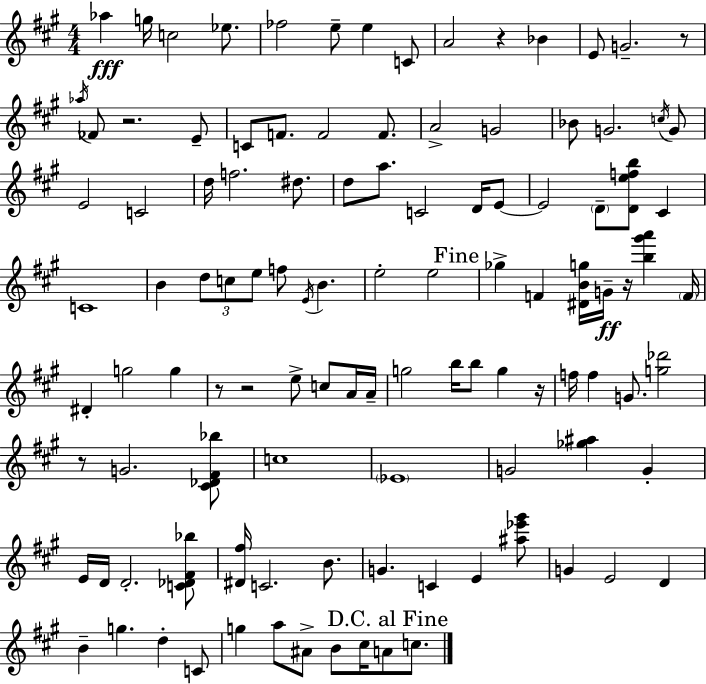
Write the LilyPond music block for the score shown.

{
  \clef treble
  \numericTimeSignature
  \time 4/4
  \key a \major
  aes''4\fff g''16 c''2 ees''8. | fes''2 e''8-- e''4 c'8 | a'2 r4 bes'4 | e'8 g'2.-- r8 | \break \acciaccatura { aes''16 } fes'8 r2. e'8-- | c'8 f'8. f'2 f'8. | a'2-> g'2 | bes'8 g'2. \acciaccatura { c''16 } g'8 | \break e'2 c'2 | d''16 f''2. dis''8. | d''8 a''8. c'2 d'16 e'8~ | e'2 \parenthesize d'8-- <d' e'' f'' b''>8 cis'4 | \break c'1 | b'4 \tuplet 3/2 { d''8 c''8 e''8 } f''8 \acciaccatura { e'16 } b'4. | e''2-. e''2 | \once \override Score.RehearsalMark.break-visibility = #begin-of-line-invisible \once \override Score.RehearsalMark.self-alignment-X = #RIGHT \mark "Fine" ges''4-> f'4 <dis' b' g''>16 g'16--\ff r16 <b'' gis''' a'''>4 \parenthesize f'16 | \break dis'4-. g''2 g''4 | r8 r2 e''8-> c''8 a'16 a'16-- | g''2 b''16 b''8 g''4 r16 | f''16 f''4 g'8. <g'' des'''>2 | \break r8 g'2. <cis' des' fis' bes''>8 | c''1 | \parenthesize ees'1 | g'2 <ges'' ais''>4 g'4-. | \break e'16 d'16 d'2.-. <c' des' fis' bes''>8 | <dis' fis''>16 c'2. b'8. | g'4. c'4 e'4 <ais'' ees''' gis'''>8 | g'4 e'2 d'4 | \break b'4-- g''4. d''4-. c'8 | g''4 a''8 ais'8-> b'8 cis''16 a'8 c''8. | \once \override Score.RehearsalMark.break-visibility = #begin-of-line-invisible \once \override Score.RehearsalMark.self-alignment-X = #RIGHT \mark "D.C. al Fine" \bar "|."
}